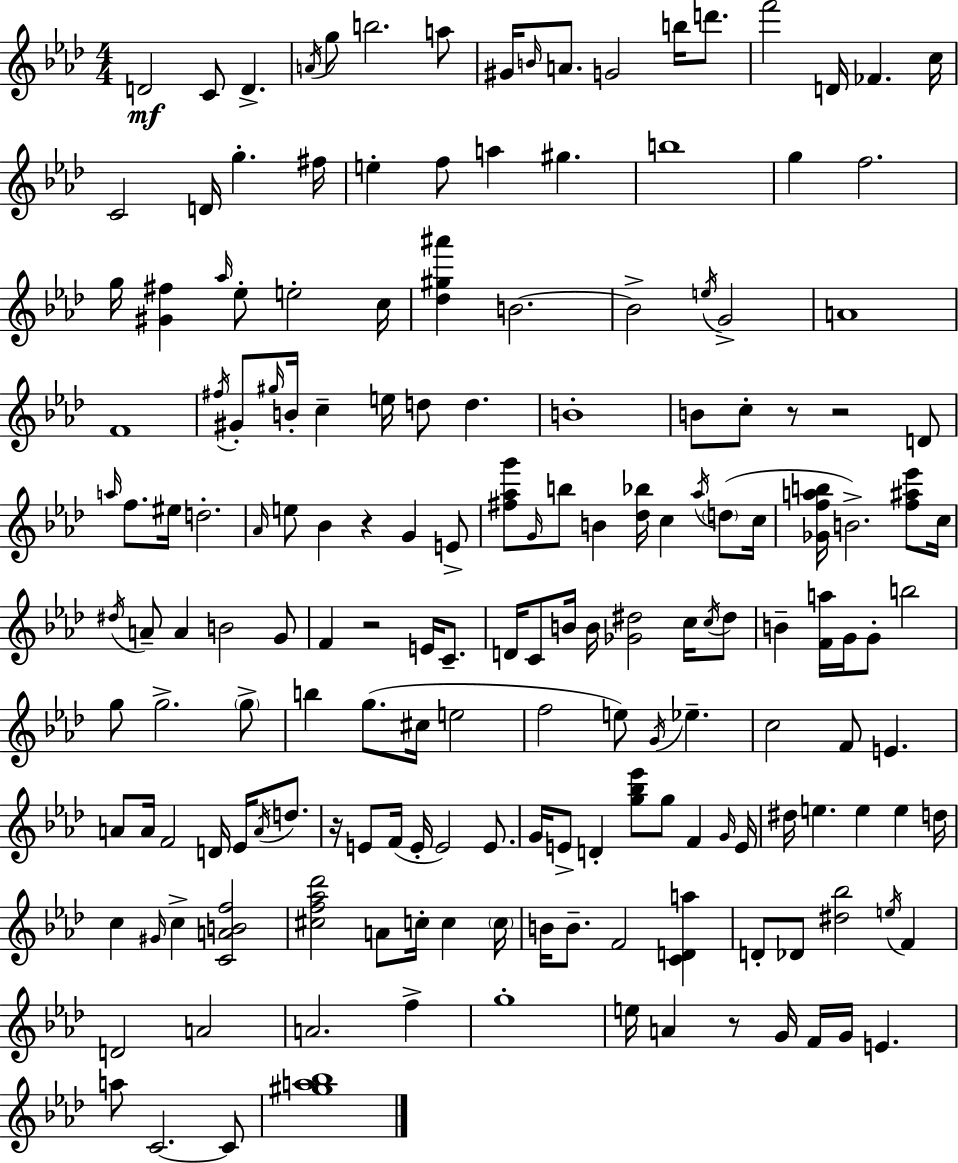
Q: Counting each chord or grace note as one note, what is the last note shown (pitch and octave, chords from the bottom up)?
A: [G#5,A5,Bb5]